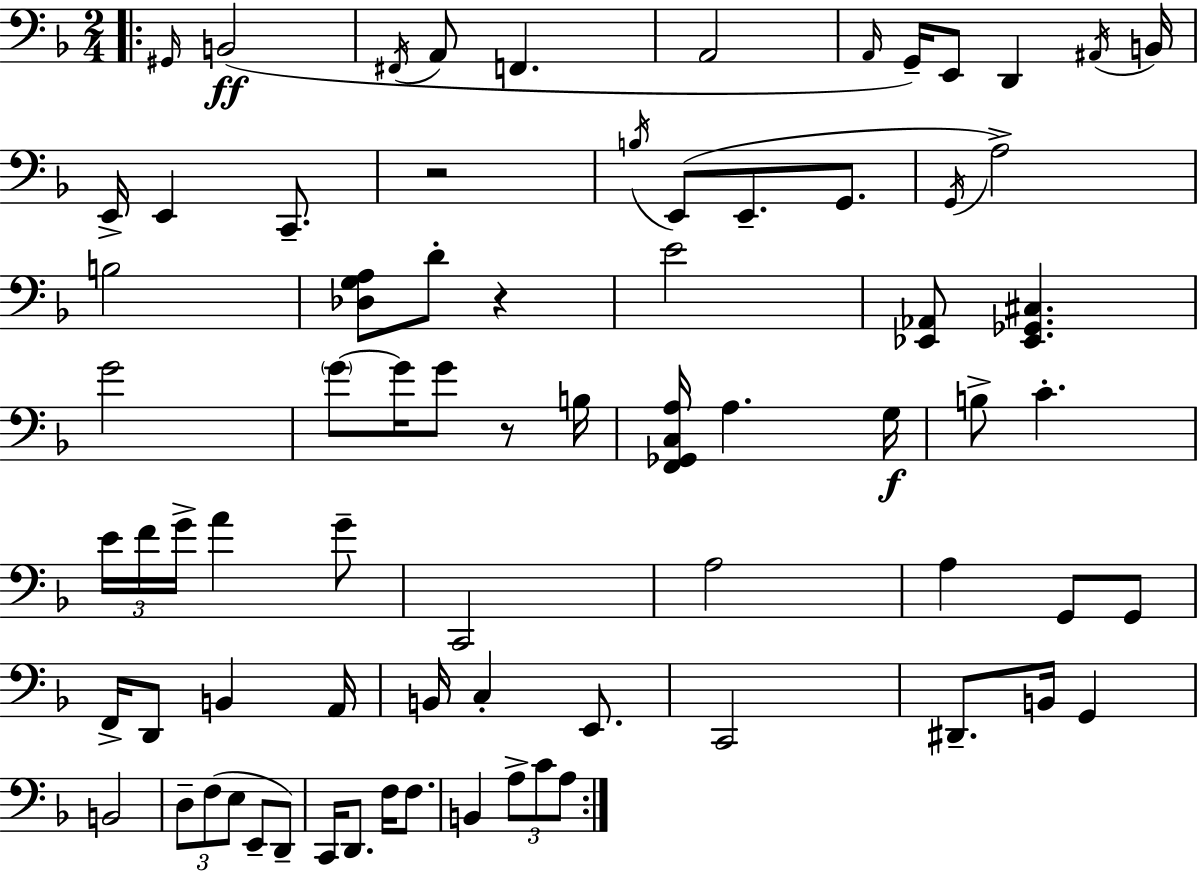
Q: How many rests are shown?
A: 3